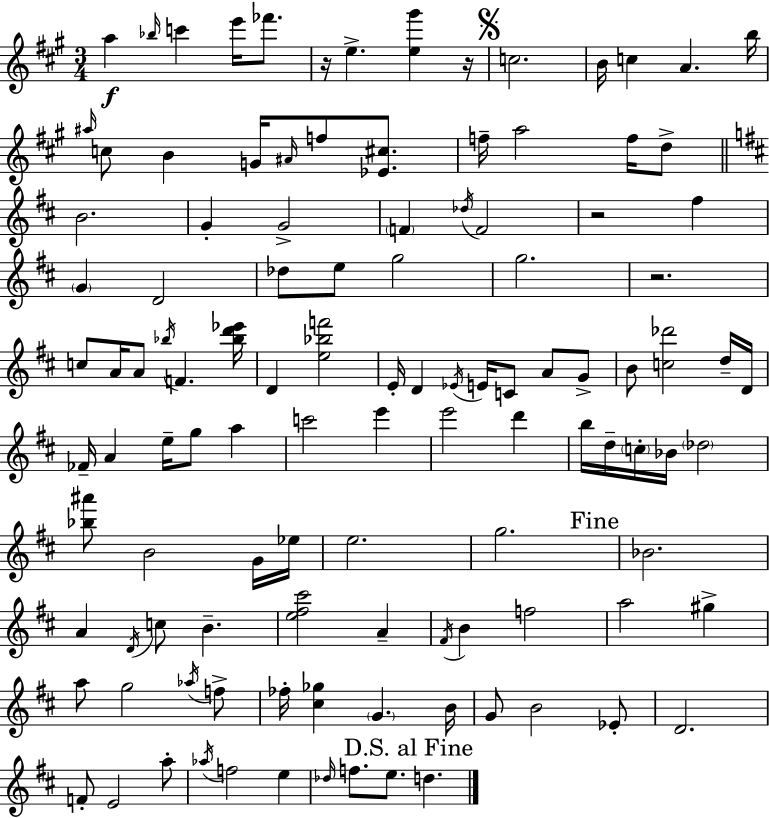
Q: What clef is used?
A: treble